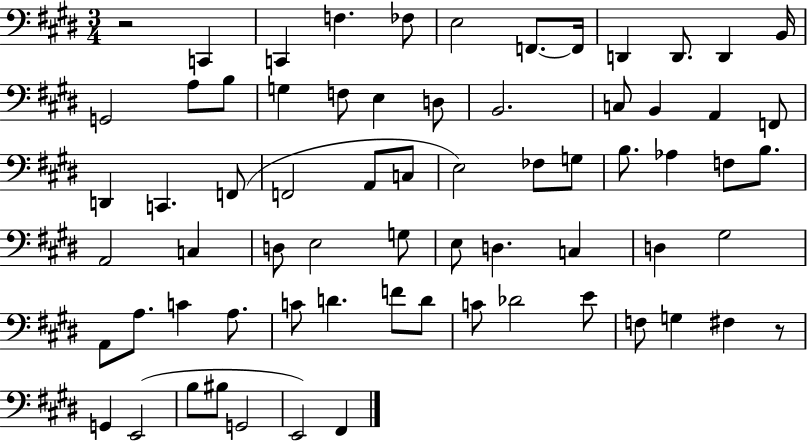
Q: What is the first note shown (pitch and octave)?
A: C2